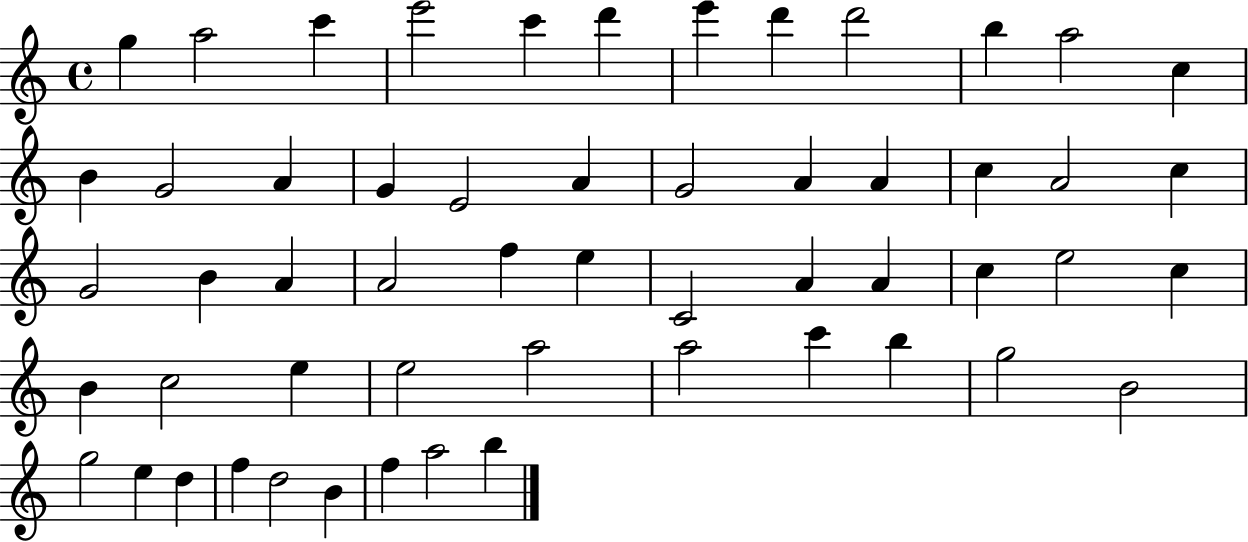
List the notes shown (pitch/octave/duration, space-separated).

G5/q A5/h C6/q E6/h C6/q D6/q E6/q D6/q D6/h B5/q A5/h C5/q B4/q G4/h A4/q G4/q E4/h A4/q G4/h A4/q A4/q C5/q A4/h C5/q G4/h B4/q A4/q A4/h F5/q E5/q C4/h A4/q A4/q C5/q E5/h C5/q B4/q C5/h E5/q E5/h A5/h A5/h C6/q B5/q G5/h B4/h G5/h E5/q D5/q F5/q D5/h B4/q F5/q A5/h B5/q